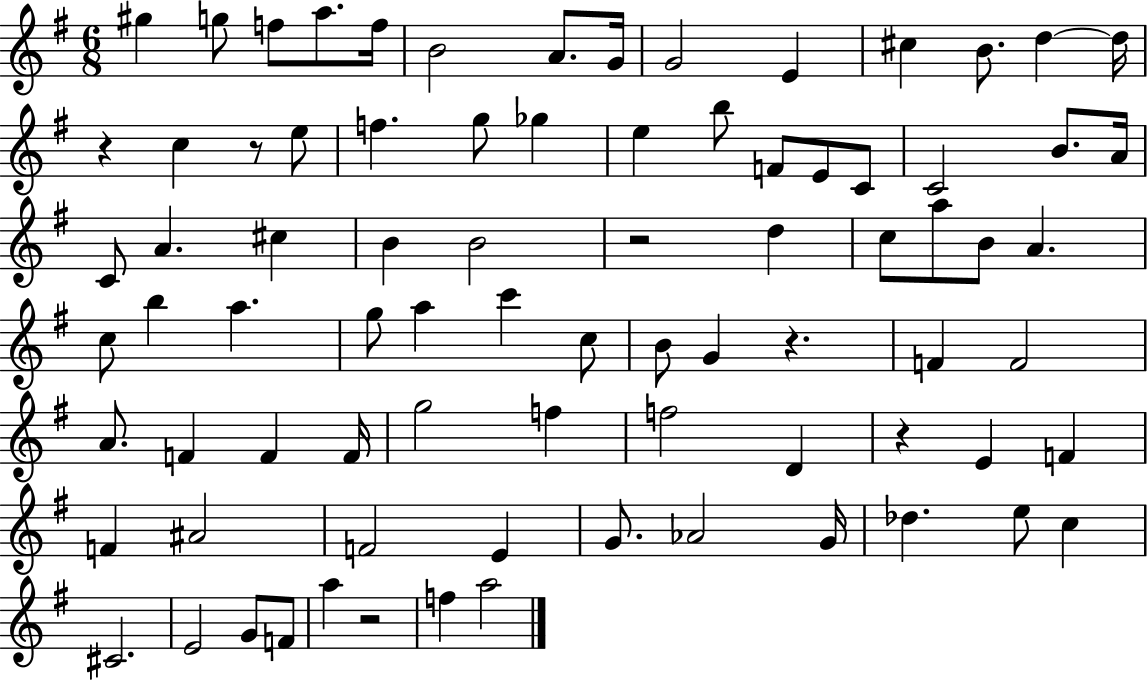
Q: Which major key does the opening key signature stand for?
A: G major